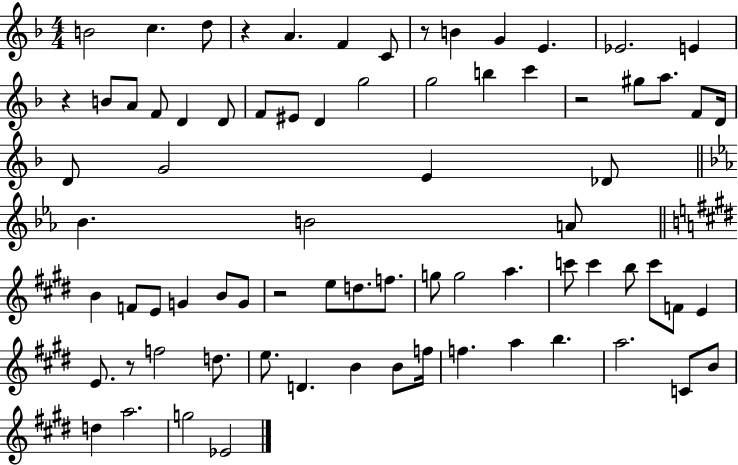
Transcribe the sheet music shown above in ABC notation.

X:1
T:
M:4/4
L:1/8
K:F
=B4 c3 d | z2 A3 F2 C | z =B2 G2 E3 | _E6 =E2 |
z2 =B A F D2 D | F ^E D2 g4 | g4 =b2 c'2 | z4 ^g a3/2 F D/2 |
D G4 E2 _D ||
K:Eb
B3 =B4 =A ||
K:E
B2 =F E =G2 B =G | z4 e =d3/2 =f3/2 | =g =g4 a3 | =c' =c'2 b =c' =F E2 |
E3/2 z =f4 =d3/2 | e3/2 =D3 B2 B =f/2 | =f3 a2 b3 | a6 =C B |
=d2 a6 | =g4 _E4 |]